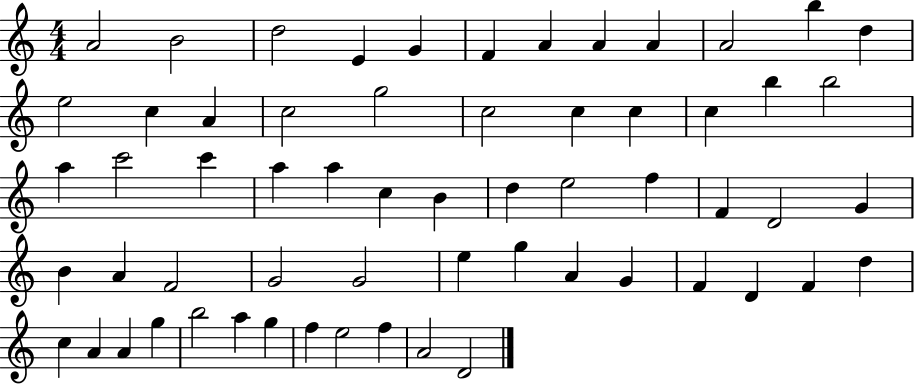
{
  \clef treble
  \numericTimeSignature
  \time 4/4
  \key c \major
  a'2 b'2 | d''2 e'4 g'4 | f'4 a'4 a'4 a'4 | a'2 b''4 d''4 | \break e''2 c''4 a'4 | c''2 g''2 | c''2 c''4 c''4 | c''4 b''4 b''2 | \break a''4 c'''2 c'''4 | a''4 a''4 c''4 b'4 | d''4 e''2 f''4 | f'4 d'2 g'4 | \break b'4 a'4 f'2 | g'2 g'2 | e''4 g''4 a'4 g'4 | f'4 d'4 f'4 d''4 | \break c''4 a'4 a'4 g''4 | b''2 a''4 g''4 | f''4 e''2 f''4 | a'2 d'2 | \break \bar "|."
}